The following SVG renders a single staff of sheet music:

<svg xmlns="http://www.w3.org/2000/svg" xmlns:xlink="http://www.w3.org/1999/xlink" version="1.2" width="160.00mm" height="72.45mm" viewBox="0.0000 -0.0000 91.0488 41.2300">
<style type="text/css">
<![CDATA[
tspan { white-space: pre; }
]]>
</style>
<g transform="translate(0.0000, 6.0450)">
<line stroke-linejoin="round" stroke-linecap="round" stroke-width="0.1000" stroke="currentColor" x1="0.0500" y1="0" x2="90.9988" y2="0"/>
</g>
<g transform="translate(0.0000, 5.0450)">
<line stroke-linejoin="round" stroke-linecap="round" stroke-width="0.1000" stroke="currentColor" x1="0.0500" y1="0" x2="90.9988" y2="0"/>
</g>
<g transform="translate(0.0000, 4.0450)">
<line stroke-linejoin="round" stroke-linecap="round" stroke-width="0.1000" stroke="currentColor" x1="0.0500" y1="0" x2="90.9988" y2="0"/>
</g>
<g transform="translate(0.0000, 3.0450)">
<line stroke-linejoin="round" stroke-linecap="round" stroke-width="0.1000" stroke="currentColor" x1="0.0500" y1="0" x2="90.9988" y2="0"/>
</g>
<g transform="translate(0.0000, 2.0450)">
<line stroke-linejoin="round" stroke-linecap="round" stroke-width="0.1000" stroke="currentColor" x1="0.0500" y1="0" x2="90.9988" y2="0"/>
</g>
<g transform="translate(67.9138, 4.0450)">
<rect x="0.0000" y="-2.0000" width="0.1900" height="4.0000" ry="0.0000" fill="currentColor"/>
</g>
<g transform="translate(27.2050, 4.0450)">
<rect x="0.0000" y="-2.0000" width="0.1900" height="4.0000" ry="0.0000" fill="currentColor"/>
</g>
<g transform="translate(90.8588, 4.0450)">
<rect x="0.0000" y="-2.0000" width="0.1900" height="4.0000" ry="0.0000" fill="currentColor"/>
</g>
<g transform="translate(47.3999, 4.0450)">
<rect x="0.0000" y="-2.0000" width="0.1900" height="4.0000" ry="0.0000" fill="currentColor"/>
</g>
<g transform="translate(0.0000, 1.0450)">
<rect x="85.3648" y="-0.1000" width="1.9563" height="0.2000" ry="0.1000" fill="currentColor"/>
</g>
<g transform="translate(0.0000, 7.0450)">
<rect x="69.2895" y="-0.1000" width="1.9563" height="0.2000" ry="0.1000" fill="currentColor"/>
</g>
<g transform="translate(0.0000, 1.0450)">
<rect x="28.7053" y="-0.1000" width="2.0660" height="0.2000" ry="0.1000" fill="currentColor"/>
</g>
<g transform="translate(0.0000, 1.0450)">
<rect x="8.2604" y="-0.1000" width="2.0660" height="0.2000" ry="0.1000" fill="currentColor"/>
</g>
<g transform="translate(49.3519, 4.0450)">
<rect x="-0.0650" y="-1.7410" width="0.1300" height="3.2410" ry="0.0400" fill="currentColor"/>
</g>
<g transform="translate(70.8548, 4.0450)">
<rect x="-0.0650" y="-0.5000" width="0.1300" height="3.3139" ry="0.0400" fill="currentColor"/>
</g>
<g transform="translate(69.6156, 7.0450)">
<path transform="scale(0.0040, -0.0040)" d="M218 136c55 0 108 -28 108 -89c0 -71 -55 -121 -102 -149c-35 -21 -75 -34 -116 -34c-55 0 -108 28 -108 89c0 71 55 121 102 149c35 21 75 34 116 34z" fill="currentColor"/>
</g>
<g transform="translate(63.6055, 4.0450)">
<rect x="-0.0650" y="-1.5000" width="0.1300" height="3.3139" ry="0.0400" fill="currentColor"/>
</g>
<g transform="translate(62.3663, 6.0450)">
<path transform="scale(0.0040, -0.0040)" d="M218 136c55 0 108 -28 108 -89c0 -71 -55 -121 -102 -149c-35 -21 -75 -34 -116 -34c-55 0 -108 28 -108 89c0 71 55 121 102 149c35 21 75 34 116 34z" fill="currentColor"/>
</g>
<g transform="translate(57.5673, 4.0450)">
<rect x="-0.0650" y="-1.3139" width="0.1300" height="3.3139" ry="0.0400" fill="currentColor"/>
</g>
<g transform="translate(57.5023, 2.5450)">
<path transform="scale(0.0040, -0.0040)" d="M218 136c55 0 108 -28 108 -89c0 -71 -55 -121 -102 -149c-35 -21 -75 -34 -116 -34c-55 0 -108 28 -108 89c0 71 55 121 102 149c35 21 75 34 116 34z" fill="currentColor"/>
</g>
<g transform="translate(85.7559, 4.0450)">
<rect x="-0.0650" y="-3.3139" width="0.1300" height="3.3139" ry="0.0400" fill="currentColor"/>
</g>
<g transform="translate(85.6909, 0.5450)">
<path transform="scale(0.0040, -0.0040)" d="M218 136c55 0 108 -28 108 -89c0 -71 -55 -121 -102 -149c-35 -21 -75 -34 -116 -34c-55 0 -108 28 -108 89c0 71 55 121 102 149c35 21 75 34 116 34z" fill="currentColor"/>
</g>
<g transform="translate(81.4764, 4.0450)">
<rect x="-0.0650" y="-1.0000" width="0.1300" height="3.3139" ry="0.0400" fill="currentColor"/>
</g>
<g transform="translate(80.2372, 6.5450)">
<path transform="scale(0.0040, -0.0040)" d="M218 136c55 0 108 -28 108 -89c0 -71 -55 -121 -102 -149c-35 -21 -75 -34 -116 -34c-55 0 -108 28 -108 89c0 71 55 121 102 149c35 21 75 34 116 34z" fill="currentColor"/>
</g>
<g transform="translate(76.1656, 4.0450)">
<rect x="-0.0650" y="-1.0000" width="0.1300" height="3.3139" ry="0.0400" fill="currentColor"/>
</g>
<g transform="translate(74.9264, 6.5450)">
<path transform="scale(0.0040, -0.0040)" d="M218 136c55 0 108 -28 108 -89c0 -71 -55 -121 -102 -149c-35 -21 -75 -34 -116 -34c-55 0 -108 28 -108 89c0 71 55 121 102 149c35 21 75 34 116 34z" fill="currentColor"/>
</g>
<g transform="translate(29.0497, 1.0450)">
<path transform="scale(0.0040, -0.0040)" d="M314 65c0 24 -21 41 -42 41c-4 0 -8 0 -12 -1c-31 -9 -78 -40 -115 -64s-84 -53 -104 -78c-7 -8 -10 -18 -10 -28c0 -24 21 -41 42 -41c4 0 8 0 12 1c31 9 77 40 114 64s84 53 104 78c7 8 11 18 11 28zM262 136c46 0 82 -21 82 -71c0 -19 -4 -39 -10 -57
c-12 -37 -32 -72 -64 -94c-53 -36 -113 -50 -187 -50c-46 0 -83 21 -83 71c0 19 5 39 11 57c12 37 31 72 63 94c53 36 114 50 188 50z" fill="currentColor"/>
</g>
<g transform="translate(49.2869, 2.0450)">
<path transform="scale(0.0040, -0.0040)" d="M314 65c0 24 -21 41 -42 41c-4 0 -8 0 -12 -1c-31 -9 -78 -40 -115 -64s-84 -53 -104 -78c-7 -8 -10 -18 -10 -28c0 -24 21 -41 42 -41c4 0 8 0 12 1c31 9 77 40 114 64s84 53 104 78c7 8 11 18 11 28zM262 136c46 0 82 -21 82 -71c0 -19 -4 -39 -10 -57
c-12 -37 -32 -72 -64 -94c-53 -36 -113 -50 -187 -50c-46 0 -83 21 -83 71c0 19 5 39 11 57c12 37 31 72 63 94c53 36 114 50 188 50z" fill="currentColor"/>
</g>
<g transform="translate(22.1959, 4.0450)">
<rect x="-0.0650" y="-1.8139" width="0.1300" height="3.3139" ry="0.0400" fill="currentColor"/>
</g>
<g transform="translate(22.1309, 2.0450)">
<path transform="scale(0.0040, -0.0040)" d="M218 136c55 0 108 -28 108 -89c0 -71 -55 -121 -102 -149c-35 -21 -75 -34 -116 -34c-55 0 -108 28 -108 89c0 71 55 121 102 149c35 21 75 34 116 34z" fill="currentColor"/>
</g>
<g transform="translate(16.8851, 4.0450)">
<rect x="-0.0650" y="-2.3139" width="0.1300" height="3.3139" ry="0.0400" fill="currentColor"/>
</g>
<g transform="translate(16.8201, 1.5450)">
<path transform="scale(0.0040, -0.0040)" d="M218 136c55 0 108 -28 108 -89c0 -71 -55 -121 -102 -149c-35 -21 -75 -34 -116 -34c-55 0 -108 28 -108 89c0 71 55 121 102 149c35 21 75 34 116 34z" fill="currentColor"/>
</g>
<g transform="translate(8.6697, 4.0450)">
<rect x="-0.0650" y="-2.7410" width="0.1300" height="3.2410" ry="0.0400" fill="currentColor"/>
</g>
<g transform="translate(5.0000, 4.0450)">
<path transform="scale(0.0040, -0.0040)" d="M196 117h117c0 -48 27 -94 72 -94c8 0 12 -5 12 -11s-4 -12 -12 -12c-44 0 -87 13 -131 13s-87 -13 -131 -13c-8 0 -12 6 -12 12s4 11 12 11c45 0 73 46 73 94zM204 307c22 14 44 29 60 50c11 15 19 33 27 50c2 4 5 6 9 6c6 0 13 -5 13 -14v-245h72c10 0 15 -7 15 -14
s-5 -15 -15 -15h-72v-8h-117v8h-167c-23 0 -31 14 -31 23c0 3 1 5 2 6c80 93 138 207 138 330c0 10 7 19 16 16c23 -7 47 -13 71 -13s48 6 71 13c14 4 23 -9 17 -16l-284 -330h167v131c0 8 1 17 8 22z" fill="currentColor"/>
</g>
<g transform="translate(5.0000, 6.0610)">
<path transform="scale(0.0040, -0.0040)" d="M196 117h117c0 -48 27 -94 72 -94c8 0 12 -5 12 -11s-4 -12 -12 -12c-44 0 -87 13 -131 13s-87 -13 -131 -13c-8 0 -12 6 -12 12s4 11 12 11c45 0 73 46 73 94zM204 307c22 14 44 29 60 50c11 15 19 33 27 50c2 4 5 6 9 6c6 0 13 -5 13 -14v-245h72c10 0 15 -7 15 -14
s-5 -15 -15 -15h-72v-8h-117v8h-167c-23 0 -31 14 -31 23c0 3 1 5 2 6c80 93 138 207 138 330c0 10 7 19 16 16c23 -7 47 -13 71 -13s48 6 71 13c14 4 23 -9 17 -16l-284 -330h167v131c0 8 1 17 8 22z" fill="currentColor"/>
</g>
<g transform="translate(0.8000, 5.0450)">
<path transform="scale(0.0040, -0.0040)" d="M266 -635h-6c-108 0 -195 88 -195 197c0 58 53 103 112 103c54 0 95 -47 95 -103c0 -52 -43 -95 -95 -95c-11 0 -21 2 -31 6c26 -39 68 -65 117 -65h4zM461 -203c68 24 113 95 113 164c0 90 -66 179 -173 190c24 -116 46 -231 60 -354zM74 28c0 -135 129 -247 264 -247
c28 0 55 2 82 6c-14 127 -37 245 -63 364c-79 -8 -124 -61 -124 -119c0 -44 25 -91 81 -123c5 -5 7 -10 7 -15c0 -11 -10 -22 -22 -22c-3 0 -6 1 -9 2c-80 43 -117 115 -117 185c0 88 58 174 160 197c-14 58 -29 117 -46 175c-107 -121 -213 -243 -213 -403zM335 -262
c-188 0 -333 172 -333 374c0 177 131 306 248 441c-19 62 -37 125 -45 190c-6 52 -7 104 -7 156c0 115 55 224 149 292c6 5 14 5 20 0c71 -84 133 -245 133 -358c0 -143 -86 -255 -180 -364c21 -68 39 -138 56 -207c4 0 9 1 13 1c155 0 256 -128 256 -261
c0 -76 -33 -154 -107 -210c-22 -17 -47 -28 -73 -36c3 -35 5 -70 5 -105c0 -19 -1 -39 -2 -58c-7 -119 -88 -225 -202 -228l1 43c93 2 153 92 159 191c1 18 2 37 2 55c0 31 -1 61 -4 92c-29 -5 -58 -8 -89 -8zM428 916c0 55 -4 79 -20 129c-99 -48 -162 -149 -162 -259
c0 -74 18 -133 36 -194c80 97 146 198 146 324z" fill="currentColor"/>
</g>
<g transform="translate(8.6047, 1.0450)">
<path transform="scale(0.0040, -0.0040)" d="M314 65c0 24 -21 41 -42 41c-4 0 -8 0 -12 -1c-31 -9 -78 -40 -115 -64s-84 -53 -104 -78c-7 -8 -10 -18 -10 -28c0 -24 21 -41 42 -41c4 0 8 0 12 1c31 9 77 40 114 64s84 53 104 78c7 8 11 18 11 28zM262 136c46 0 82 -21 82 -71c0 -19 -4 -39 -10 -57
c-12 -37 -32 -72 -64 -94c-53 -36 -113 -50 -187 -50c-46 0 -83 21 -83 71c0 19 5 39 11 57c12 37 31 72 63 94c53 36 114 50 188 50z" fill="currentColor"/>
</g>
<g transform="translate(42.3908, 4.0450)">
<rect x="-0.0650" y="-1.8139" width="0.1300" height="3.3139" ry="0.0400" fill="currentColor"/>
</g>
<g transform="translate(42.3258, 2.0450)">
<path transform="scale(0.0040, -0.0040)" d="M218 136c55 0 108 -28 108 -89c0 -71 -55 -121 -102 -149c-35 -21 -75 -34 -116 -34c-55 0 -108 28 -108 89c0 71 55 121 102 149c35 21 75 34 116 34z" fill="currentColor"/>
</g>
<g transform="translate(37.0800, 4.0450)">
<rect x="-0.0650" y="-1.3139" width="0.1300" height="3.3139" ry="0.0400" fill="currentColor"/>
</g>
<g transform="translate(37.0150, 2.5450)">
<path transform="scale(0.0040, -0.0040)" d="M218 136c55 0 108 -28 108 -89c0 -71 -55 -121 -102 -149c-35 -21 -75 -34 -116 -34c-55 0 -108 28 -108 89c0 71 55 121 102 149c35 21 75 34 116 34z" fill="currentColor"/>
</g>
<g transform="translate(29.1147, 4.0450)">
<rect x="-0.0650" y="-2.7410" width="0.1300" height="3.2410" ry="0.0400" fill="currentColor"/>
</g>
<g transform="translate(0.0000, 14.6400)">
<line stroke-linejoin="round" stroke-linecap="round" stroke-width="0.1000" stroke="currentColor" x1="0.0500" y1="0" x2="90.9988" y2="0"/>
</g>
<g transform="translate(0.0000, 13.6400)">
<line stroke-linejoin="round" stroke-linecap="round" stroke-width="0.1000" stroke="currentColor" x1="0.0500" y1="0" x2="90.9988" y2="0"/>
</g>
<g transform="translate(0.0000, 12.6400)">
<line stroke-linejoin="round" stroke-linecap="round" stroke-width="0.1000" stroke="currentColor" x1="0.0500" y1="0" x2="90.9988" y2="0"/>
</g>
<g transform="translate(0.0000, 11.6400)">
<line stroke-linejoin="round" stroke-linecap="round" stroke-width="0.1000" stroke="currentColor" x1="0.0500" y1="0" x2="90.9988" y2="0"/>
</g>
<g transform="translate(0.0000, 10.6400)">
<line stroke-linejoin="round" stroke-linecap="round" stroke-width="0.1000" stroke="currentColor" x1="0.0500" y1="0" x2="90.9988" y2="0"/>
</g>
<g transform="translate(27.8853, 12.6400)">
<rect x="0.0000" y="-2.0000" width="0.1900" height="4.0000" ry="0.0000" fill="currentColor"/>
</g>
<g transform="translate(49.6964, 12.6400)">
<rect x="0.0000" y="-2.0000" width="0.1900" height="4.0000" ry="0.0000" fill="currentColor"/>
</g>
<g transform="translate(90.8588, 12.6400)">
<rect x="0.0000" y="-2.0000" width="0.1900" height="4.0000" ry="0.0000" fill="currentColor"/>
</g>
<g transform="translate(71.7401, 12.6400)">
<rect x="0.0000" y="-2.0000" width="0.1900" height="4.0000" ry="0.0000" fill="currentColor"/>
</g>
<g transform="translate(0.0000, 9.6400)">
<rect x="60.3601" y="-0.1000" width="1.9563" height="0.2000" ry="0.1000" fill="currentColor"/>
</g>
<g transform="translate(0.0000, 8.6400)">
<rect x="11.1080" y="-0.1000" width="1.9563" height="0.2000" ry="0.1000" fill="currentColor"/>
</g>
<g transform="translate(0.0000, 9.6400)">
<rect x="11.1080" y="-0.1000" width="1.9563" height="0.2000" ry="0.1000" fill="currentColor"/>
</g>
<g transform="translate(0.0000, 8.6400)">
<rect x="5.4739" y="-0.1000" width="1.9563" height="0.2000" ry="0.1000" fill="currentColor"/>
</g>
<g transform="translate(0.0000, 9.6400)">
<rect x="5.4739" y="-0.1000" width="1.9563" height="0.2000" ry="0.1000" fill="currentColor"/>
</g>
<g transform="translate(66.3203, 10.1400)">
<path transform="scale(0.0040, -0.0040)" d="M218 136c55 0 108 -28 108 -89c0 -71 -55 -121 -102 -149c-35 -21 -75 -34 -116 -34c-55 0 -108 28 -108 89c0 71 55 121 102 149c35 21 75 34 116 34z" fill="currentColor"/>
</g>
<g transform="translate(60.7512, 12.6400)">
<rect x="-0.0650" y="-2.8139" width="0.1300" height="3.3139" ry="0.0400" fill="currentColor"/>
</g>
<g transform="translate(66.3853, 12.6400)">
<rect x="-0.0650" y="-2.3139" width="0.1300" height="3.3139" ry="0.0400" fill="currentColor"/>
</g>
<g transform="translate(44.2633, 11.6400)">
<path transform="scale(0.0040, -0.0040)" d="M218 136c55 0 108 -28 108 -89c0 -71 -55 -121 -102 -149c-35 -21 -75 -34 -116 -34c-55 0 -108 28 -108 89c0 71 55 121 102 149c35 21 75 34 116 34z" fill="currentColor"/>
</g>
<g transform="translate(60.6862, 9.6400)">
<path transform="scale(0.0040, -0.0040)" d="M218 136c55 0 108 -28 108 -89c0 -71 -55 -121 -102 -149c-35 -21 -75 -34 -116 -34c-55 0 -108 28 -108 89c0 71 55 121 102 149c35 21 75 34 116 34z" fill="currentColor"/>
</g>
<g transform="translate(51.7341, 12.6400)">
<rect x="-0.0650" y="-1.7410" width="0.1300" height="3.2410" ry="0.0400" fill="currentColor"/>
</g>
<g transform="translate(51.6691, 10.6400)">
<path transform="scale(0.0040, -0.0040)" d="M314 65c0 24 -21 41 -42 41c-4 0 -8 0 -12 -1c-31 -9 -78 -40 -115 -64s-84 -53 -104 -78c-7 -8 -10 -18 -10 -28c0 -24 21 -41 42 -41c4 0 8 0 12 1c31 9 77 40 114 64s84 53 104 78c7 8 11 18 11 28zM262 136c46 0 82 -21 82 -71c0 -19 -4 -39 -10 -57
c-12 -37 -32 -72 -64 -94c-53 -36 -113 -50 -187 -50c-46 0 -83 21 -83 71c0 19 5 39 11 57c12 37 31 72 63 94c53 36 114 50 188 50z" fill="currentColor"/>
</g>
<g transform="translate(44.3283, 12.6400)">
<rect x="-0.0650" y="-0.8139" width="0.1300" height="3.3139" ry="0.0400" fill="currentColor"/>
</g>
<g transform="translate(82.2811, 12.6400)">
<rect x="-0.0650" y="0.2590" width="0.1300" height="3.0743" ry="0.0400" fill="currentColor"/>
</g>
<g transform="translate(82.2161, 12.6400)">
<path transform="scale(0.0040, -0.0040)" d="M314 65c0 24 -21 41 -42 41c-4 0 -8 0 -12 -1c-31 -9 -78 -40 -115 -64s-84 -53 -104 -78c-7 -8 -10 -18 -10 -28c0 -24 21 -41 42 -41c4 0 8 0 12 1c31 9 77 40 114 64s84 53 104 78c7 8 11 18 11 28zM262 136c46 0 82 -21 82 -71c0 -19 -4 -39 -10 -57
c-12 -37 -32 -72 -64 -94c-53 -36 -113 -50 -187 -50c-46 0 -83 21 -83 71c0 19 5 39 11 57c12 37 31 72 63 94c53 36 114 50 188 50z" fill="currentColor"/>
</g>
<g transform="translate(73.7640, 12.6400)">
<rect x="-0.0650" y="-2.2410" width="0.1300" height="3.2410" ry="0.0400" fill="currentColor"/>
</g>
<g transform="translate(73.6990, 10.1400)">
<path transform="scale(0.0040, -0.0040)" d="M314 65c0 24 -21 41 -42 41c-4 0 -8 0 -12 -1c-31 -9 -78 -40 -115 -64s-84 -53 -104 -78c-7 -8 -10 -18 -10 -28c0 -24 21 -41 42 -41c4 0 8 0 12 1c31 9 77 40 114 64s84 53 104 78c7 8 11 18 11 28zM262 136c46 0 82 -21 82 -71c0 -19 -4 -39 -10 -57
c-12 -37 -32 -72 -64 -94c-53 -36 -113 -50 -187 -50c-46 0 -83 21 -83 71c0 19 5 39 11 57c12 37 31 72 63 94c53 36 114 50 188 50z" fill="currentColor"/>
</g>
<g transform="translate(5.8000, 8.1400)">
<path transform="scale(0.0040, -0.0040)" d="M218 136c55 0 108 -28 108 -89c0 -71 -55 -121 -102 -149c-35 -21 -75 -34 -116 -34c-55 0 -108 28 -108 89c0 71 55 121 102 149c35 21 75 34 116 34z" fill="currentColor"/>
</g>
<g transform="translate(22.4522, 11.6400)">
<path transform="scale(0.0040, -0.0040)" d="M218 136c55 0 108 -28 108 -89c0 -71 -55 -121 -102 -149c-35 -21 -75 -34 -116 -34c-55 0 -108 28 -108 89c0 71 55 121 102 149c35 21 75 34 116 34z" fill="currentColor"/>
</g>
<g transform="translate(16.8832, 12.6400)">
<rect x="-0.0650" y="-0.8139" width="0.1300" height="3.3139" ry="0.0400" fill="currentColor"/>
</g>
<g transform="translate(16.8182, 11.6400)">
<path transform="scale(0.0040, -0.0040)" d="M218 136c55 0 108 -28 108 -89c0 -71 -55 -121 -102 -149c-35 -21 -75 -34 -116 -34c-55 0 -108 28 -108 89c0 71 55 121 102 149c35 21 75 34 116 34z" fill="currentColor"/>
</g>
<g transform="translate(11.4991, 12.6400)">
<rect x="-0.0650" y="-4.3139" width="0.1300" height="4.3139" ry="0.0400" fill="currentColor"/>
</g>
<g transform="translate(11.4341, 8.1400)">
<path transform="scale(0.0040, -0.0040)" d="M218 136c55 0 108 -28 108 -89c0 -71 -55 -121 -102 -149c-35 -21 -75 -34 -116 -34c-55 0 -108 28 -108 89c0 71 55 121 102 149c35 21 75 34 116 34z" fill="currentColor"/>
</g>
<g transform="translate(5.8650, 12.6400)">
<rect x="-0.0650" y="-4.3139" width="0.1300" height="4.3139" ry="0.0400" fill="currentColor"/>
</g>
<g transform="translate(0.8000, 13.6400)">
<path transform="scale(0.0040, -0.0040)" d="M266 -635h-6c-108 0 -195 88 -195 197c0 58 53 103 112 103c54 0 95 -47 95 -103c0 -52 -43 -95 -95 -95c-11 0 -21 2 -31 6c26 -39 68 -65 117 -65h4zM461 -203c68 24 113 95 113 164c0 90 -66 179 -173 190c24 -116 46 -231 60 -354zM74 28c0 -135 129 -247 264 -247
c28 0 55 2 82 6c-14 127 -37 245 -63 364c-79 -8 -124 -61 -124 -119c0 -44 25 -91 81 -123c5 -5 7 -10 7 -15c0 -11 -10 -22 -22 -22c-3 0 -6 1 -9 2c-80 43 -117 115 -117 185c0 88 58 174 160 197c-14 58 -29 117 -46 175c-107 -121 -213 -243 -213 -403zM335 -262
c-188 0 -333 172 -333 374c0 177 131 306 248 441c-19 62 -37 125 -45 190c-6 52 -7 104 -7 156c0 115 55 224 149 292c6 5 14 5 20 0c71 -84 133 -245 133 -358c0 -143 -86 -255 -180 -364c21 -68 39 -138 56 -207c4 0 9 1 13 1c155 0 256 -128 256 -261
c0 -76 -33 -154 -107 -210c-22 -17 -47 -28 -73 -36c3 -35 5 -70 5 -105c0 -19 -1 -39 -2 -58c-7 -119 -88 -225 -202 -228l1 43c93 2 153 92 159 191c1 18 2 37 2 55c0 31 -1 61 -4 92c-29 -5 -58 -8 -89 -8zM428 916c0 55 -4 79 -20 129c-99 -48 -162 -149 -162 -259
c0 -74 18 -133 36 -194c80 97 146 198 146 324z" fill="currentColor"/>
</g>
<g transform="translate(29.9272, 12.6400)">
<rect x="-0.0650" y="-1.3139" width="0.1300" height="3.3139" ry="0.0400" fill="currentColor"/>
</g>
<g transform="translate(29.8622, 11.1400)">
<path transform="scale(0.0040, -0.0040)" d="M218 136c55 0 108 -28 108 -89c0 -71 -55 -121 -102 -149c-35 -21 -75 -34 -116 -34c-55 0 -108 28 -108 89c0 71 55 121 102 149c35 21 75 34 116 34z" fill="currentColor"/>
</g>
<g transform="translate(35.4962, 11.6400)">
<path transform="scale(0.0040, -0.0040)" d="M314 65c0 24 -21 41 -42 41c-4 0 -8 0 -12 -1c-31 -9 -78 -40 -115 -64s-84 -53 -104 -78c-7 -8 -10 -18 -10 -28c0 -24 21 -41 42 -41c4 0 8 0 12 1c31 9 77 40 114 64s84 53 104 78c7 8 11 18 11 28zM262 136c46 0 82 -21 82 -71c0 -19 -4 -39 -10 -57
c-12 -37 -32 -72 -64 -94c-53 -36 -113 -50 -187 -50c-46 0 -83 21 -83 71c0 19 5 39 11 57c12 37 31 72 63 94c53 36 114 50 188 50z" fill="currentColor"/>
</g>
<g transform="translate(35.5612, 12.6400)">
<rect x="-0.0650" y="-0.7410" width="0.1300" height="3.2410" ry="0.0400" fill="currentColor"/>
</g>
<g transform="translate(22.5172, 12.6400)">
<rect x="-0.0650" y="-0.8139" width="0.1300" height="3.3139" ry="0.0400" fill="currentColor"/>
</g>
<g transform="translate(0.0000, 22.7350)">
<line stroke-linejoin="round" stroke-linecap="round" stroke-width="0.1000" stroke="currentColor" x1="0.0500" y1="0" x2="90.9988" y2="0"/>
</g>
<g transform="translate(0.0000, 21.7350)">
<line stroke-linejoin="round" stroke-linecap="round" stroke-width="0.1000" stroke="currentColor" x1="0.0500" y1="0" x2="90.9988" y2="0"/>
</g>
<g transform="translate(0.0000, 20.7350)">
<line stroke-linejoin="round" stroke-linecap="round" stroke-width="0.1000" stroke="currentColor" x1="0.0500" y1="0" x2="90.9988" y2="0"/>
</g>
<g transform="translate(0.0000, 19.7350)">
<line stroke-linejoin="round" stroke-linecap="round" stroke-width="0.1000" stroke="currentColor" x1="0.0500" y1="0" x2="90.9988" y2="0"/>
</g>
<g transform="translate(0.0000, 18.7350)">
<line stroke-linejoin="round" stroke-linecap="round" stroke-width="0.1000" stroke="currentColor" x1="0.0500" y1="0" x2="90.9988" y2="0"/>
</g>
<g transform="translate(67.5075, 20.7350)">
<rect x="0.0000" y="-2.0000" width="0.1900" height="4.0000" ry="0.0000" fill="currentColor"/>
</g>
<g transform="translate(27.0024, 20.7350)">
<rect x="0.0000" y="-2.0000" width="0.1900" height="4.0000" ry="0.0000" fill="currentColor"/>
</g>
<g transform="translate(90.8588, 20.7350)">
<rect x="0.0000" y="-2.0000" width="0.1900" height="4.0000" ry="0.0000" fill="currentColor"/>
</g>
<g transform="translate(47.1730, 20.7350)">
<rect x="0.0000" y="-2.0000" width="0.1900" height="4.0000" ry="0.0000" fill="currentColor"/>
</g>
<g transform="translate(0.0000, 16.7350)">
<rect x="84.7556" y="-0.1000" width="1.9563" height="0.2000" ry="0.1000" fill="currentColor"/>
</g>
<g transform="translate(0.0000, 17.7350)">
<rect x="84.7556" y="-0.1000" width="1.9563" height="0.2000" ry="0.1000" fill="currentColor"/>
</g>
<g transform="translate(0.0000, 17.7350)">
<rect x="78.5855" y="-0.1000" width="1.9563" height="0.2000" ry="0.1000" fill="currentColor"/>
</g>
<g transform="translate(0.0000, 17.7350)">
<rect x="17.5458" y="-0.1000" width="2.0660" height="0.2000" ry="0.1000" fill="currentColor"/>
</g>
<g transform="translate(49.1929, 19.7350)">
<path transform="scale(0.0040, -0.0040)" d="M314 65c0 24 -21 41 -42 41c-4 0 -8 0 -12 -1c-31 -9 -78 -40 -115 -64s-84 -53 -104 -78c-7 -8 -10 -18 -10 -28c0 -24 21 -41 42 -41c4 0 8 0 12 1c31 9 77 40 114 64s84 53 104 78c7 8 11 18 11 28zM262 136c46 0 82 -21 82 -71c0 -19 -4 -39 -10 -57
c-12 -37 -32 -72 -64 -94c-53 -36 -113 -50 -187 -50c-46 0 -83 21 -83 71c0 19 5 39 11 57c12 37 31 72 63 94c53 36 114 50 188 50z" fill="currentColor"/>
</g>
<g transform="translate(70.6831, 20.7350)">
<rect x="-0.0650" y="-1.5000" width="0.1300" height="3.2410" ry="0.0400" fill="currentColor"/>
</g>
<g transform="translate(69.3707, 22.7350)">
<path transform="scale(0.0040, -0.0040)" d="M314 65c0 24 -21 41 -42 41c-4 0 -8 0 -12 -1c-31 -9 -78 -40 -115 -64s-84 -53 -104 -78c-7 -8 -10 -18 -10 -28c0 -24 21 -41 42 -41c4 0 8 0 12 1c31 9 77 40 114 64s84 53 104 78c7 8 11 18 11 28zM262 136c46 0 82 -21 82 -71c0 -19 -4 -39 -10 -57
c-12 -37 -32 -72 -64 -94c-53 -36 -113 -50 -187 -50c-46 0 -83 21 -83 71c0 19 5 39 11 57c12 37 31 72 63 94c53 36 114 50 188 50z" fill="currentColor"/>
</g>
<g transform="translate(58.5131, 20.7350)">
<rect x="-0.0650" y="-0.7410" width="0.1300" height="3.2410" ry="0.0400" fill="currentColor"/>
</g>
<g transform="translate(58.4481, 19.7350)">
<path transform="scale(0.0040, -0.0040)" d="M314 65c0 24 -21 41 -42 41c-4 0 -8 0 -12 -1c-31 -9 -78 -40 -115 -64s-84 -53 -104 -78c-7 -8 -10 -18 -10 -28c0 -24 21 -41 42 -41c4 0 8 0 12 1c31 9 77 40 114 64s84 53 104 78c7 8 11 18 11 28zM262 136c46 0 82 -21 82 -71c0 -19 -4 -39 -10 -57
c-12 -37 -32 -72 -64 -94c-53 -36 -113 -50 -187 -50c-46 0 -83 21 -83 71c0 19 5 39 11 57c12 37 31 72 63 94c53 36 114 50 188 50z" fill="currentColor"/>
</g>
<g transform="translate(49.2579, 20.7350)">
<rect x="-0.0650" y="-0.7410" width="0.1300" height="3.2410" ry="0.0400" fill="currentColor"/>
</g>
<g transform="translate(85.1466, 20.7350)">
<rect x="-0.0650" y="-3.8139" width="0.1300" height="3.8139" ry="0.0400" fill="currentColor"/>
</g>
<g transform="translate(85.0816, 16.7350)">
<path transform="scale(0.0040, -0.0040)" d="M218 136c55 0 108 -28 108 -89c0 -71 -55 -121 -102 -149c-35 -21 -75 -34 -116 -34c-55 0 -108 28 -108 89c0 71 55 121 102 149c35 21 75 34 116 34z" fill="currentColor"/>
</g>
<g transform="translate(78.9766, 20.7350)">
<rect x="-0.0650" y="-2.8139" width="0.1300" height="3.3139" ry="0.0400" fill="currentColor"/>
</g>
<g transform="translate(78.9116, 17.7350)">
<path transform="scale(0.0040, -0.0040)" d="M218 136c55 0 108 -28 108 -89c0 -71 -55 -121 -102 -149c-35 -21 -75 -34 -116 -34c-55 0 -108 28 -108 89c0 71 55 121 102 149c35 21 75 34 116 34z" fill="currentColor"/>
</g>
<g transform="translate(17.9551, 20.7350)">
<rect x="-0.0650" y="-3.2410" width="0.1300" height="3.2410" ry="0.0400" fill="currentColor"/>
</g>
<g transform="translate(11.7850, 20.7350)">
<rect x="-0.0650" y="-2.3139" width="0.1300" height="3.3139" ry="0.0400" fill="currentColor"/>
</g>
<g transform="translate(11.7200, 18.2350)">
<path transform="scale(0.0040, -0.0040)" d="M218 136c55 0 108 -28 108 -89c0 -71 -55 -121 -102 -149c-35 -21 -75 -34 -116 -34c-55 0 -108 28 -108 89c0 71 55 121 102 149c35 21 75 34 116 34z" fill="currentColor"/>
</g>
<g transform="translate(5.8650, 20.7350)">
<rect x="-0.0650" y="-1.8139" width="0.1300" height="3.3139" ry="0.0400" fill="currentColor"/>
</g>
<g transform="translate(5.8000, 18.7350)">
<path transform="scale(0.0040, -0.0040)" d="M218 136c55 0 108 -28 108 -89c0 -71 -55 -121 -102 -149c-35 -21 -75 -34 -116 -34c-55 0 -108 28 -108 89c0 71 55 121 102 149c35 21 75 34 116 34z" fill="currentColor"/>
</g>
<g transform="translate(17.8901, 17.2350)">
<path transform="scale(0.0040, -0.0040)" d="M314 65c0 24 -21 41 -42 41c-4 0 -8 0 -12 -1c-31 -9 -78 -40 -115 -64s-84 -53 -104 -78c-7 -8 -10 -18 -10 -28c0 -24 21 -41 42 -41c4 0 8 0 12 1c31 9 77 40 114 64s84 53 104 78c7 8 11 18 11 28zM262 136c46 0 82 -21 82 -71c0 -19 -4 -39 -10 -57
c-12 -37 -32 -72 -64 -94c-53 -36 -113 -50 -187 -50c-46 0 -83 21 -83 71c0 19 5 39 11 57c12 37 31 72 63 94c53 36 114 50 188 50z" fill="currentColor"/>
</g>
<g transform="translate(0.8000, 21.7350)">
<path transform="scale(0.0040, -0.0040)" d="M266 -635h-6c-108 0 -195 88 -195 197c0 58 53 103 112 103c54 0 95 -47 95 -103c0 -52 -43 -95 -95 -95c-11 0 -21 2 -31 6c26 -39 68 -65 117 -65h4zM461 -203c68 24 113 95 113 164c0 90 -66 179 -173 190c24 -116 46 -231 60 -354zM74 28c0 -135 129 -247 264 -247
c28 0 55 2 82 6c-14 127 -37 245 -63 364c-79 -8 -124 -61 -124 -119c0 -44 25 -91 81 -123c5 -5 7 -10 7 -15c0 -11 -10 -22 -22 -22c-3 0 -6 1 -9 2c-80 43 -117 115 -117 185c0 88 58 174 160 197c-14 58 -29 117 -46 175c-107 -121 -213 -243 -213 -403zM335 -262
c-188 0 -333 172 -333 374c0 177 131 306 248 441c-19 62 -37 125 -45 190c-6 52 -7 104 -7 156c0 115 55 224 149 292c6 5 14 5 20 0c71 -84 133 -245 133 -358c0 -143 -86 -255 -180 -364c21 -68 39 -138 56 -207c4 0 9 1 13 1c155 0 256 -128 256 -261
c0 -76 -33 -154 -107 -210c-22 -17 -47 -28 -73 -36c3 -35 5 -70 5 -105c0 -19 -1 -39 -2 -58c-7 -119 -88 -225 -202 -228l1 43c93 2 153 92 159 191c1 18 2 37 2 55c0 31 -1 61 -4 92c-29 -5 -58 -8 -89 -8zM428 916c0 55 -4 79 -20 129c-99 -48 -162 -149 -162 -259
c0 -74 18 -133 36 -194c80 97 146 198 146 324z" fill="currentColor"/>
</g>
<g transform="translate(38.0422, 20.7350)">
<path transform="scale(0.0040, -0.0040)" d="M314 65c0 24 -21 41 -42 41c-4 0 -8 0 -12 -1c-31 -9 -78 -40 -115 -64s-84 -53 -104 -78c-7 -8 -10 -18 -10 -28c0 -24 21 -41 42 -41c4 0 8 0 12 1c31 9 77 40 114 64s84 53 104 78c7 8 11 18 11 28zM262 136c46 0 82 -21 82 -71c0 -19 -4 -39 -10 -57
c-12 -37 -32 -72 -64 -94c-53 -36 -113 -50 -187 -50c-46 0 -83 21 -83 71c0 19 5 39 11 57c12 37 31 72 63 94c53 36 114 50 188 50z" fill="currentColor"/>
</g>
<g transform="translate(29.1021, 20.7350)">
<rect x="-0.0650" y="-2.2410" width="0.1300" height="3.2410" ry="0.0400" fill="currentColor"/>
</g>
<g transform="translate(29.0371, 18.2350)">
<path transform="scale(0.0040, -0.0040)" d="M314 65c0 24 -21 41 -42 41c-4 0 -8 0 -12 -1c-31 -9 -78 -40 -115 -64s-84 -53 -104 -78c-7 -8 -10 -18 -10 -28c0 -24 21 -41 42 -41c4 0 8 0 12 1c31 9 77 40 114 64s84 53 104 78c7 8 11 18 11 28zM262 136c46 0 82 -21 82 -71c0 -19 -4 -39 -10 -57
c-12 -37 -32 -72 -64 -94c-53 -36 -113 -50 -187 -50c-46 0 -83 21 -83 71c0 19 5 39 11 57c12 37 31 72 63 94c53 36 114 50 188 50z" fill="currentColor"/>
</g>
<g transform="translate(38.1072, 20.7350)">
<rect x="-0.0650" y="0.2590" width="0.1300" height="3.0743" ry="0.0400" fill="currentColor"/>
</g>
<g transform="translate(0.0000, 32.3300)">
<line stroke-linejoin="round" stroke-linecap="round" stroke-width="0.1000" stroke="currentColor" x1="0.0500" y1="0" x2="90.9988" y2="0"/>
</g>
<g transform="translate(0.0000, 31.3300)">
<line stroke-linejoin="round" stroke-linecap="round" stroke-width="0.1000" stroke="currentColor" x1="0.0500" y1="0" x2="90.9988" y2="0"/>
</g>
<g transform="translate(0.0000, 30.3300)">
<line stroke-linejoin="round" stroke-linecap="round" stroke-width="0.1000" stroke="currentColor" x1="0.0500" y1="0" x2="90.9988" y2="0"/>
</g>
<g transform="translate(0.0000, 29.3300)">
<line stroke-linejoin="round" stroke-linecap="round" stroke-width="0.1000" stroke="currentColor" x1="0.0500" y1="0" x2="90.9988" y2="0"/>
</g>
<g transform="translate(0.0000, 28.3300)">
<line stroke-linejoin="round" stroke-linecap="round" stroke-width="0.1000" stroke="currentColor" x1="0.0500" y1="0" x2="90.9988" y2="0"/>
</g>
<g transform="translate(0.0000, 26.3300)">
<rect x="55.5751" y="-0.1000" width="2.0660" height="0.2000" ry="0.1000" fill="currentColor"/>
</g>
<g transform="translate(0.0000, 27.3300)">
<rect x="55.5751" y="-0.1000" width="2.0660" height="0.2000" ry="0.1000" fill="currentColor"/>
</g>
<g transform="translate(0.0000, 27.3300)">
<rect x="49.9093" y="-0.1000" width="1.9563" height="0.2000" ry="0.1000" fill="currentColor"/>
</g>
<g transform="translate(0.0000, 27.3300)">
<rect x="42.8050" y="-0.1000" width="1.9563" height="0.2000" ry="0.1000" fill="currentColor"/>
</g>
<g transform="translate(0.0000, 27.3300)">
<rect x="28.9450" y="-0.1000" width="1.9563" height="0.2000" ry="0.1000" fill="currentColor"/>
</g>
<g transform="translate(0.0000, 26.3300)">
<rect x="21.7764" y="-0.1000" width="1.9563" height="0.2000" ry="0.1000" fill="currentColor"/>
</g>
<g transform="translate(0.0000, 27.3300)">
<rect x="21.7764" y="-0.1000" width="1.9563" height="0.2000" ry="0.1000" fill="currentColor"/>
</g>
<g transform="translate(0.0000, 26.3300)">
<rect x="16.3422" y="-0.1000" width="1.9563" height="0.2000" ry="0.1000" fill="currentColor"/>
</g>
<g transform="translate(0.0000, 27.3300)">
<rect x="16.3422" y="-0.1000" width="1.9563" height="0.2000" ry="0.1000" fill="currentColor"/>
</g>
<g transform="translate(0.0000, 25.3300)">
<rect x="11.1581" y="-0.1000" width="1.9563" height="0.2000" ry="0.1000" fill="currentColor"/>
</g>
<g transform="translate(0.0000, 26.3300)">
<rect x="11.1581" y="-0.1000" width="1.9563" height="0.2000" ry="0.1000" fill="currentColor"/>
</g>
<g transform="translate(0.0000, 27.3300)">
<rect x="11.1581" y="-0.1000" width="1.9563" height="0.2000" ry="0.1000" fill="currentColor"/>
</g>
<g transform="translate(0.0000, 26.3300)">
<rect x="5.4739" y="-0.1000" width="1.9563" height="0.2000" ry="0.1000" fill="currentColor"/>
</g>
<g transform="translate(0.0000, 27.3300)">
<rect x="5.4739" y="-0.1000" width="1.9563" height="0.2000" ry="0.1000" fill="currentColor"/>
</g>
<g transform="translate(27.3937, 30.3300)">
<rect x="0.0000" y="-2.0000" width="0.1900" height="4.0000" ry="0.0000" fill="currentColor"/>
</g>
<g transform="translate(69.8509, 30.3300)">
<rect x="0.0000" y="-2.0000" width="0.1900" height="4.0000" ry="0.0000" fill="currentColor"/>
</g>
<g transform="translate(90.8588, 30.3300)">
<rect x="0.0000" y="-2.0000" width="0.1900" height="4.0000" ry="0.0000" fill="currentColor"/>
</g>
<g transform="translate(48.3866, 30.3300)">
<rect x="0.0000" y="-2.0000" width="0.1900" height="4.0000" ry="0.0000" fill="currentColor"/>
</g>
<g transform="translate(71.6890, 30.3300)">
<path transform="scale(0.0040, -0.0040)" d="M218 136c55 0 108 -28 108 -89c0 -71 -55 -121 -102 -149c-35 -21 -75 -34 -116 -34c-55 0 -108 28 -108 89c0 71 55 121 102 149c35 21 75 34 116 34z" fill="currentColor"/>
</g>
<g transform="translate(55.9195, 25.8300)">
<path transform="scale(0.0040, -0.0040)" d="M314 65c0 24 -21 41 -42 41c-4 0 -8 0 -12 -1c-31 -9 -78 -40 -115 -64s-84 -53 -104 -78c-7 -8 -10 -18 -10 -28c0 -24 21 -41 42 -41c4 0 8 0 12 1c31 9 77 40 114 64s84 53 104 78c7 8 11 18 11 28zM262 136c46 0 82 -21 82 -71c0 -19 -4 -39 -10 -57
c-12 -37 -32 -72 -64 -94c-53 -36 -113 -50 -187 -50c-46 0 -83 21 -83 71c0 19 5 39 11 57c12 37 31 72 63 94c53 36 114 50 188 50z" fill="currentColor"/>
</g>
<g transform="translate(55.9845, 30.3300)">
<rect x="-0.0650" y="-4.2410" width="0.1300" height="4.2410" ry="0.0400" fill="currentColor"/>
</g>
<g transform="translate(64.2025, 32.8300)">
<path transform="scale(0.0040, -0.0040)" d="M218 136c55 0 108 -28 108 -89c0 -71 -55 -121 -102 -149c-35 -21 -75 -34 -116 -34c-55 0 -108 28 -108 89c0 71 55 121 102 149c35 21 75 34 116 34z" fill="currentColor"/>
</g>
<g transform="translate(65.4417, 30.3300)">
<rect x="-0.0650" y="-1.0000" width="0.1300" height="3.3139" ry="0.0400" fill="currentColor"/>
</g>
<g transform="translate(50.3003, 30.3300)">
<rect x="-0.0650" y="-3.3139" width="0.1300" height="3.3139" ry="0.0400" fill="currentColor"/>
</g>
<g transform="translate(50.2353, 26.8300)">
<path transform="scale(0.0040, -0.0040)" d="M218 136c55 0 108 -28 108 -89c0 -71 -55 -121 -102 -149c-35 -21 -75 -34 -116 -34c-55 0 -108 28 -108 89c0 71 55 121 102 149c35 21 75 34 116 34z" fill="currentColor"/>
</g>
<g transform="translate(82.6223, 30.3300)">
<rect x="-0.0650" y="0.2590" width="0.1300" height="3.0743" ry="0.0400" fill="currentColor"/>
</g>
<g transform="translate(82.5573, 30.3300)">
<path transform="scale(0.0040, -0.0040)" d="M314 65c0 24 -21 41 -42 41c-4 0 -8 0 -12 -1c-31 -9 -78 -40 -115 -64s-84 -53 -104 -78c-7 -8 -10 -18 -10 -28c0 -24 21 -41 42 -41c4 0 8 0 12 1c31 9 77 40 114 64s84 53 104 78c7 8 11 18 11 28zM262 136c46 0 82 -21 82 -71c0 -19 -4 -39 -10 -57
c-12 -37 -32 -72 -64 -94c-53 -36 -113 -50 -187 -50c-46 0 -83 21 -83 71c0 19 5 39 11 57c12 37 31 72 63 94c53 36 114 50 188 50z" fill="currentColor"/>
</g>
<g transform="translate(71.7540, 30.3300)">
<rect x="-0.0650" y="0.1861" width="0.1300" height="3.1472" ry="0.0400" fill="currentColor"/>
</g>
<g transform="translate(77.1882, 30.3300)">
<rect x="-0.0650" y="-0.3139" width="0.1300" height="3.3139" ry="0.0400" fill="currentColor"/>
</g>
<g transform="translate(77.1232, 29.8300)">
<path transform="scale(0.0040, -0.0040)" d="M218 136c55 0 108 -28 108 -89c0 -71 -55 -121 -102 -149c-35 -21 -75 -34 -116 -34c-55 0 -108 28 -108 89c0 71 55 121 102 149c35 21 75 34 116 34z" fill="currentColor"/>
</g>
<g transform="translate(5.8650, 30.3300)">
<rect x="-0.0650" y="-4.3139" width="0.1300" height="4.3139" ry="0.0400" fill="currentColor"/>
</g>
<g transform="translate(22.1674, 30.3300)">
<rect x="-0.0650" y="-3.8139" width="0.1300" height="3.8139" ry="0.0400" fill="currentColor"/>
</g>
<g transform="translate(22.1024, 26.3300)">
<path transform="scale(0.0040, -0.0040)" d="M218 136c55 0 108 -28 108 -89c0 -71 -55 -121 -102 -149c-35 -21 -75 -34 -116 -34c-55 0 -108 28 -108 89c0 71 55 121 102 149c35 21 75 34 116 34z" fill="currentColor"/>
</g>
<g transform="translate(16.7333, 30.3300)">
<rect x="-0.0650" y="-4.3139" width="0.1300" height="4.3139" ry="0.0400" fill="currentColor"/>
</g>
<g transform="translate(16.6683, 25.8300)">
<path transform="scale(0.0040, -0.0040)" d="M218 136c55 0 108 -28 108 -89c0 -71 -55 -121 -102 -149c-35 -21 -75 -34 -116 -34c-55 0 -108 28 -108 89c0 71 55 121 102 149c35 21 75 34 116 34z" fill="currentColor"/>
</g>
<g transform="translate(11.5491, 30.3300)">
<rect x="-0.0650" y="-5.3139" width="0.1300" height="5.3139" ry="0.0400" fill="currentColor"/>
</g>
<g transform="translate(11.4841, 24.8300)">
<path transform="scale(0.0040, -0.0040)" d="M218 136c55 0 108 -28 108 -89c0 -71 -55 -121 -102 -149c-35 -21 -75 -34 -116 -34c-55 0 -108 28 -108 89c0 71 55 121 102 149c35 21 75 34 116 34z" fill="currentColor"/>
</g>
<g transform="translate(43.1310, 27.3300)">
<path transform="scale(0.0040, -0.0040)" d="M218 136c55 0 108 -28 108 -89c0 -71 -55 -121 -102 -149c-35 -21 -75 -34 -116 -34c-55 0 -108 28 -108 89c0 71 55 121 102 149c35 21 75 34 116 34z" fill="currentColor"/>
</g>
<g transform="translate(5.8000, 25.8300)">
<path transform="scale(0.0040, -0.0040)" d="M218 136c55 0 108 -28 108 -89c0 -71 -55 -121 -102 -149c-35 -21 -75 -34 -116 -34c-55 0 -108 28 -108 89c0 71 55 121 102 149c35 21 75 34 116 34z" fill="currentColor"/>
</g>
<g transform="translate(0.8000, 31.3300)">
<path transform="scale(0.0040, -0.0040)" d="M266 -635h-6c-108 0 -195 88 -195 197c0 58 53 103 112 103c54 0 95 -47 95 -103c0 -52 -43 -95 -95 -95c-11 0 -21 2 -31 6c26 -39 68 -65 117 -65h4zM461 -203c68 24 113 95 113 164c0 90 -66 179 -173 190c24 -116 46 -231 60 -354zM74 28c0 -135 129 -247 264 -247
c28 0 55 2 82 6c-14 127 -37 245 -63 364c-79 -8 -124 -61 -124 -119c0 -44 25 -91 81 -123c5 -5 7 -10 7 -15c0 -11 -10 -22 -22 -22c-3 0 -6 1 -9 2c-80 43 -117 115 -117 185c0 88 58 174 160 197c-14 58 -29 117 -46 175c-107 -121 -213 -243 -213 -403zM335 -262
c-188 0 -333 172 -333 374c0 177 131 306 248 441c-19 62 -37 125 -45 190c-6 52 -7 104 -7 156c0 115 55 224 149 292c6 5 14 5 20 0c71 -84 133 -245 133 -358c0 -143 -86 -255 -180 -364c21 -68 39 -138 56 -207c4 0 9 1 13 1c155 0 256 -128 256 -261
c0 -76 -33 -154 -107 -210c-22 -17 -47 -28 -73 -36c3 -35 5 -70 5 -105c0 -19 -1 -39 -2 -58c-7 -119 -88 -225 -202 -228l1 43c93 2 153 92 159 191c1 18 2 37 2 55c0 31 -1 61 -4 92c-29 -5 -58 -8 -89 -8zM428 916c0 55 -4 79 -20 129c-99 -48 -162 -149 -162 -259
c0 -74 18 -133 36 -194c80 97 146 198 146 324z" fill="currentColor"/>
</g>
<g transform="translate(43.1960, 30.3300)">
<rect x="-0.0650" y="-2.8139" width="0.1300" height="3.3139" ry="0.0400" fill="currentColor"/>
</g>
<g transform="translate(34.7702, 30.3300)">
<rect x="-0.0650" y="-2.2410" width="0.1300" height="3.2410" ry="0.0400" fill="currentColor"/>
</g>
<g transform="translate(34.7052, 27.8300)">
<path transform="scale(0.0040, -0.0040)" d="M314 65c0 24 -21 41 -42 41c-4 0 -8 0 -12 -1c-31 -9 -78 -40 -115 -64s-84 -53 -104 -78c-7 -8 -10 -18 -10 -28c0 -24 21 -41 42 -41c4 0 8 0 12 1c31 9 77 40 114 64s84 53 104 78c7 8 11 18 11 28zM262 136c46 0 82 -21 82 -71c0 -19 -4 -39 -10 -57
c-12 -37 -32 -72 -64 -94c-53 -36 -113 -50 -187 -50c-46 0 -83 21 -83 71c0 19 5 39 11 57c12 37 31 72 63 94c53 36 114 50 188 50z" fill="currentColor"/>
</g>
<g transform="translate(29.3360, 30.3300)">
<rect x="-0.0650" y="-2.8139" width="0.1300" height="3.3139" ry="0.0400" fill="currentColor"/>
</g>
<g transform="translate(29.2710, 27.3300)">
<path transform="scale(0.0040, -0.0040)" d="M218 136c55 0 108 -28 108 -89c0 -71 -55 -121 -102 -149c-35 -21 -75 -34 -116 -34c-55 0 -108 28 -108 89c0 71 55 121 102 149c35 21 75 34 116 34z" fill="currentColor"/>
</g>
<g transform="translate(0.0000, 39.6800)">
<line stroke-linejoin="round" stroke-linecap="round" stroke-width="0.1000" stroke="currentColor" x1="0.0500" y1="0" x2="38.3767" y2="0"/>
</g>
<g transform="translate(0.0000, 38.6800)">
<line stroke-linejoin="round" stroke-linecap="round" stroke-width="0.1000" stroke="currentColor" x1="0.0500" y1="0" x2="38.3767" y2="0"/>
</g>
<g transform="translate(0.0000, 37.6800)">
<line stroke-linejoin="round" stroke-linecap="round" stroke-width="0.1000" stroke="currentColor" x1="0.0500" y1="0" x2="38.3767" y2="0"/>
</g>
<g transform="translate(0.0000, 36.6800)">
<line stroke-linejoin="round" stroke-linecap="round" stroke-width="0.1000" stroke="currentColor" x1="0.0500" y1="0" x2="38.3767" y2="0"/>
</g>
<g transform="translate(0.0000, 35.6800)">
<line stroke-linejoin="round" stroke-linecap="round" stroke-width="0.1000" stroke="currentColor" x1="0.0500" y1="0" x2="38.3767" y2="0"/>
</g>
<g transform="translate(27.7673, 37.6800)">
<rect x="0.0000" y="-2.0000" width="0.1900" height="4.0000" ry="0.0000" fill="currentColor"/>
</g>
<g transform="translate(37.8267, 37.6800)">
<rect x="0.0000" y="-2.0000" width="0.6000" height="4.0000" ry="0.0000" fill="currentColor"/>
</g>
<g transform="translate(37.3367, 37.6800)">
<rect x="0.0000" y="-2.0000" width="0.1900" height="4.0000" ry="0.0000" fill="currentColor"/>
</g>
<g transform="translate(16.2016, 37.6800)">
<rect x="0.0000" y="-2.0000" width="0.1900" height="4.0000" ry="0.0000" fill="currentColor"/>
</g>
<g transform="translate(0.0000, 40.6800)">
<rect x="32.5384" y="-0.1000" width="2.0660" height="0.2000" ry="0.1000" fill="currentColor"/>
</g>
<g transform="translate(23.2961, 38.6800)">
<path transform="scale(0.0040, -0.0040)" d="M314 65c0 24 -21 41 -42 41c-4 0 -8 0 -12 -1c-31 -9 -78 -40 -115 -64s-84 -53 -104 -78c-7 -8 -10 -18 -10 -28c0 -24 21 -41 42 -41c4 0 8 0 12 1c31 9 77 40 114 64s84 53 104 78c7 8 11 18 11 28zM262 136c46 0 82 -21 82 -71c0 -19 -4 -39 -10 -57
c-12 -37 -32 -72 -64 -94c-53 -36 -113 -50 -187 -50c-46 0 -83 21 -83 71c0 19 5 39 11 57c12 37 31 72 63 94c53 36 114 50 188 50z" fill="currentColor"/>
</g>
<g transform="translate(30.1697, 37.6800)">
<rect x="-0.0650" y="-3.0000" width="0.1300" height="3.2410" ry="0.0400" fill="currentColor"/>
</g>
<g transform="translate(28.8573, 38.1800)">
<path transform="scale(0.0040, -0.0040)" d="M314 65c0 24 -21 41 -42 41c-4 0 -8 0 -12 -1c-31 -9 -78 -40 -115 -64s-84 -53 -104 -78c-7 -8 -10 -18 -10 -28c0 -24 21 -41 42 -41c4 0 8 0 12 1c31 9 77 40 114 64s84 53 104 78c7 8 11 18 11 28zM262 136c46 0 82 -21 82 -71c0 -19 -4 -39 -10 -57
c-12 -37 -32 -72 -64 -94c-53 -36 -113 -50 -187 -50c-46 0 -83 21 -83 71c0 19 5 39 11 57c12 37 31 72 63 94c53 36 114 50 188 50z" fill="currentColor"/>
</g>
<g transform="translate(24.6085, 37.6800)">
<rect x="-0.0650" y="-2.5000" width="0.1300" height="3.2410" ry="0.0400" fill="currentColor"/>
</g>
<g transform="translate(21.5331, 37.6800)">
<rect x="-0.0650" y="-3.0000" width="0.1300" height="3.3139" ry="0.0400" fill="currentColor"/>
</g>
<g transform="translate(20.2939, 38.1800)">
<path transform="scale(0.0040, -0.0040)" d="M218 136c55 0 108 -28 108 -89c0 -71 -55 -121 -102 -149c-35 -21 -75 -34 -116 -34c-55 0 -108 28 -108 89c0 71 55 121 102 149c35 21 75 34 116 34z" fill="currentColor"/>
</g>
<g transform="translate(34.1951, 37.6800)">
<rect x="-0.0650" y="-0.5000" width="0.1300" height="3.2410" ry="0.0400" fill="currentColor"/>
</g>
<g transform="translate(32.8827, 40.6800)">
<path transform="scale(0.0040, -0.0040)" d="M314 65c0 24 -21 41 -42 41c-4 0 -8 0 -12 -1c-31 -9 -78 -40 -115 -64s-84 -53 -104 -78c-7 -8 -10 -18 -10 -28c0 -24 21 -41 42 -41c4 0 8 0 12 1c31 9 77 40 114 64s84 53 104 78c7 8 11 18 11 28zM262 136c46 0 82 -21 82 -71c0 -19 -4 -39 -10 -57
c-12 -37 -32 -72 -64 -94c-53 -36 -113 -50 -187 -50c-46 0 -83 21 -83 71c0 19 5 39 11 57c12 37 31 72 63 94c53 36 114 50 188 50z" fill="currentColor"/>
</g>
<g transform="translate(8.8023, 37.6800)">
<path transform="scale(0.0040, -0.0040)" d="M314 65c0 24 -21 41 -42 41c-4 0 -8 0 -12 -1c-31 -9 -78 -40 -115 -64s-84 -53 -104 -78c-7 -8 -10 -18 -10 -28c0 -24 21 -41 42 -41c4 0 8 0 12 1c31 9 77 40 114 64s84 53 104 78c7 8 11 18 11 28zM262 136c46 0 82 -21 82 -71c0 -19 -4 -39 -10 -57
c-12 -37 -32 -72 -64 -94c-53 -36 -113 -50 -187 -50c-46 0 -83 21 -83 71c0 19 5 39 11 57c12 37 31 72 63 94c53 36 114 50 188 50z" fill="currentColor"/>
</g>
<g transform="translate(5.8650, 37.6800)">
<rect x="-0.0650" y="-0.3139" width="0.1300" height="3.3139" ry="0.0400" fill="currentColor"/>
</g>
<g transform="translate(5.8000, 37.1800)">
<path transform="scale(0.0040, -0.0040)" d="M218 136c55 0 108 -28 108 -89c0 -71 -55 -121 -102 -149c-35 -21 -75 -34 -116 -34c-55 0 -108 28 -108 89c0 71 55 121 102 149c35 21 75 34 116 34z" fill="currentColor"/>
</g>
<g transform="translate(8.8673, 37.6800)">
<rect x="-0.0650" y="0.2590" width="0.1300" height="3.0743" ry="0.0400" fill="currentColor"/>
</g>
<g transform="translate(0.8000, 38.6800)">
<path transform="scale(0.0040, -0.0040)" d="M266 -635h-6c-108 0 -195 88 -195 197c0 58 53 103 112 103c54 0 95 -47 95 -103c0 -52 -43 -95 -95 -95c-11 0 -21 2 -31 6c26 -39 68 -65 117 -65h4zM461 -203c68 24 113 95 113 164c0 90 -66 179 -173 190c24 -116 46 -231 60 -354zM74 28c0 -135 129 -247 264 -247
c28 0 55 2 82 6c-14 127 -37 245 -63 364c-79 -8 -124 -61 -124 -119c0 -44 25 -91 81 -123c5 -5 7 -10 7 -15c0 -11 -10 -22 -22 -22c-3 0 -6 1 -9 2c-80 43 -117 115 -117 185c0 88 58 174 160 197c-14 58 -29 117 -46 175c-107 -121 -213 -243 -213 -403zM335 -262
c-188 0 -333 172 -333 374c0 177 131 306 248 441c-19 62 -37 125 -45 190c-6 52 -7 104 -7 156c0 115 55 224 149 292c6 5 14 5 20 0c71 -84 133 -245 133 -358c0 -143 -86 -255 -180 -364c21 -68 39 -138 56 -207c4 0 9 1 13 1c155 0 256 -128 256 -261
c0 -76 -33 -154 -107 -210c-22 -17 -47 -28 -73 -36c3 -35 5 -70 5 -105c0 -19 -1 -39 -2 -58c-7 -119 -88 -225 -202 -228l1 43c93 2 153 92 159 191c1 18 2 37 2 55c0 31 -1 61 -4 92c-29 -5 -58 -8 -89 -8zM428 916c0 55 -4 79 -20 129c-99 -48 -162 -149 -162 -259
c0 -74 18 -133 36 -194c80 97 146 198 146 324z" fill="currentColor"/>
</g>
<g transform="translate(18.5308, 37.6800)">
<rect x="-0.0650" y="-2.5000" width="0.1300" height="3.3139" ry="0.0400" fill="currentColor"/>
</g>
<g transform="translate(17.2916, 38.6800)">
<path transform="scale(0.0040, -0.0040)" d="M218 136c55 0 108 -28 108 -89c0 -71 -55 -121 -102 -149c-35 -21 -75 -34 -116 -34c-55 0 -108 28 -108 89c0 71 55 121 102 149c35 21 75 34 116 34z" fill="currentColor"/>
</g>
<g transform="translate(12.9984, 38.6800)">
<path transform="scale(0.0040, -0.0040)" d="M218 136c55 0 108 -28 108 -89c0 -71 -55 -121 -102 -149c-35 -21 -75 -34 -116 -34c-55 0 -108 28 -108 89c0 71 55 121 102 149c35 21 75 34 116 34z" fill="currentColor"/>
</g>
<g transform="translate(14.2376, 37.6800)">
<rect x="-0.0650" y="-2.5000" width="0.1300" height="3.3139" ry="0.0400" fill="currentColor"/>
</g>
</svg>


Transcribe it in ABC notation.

X:1
T:
M:4/4
L:1/8
K:C
a4 g2 f2 | a4 e2 f2 | f4 e2 E2 | C2 D2 D2 b2 |
d'2 d'2 d2 d2 | e2 d4 d2 | f4 a2 g2 | g4 B4 |
f2 g2 b4 | g4 B4 | d4 d4 | E4 a2 c'2 |
d'2 f'2 d'2 c'2 | a2 g4 a2 | b2 d'4 D2 | B2 c2 B4 |
c2 B4 G2 | G2 A2 G4 | A4 C4 |]